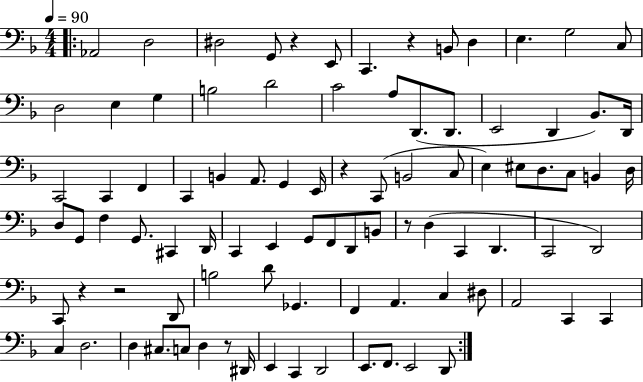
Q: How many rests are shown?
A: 7